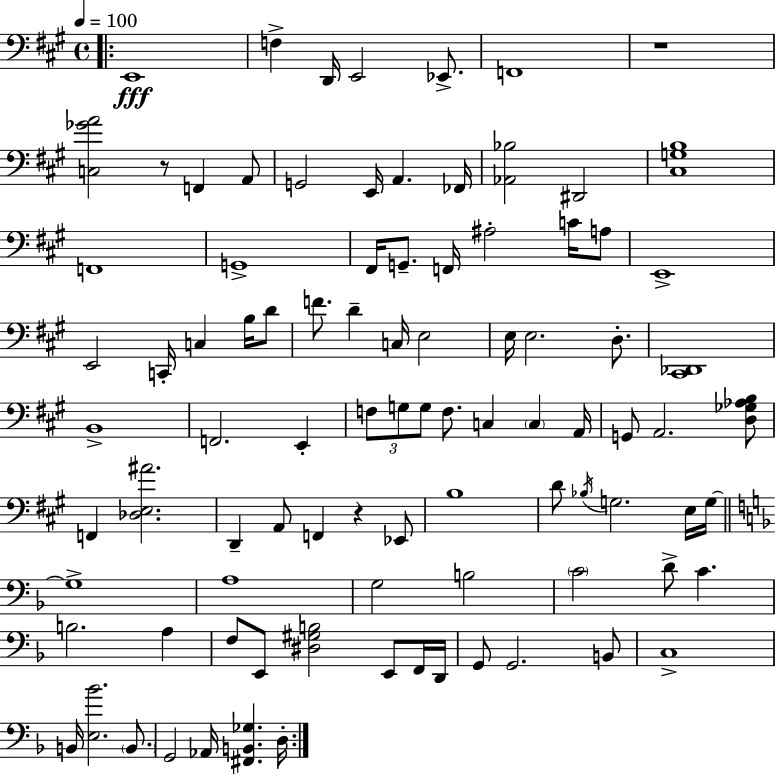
{
  \clef bass
  \time 4/4
  \defaultTimeSignature
  \key a \major
  \tempo 4 = 100
  \repeat volta 2 { \bar ".|:" e,1\fff | f4-> d,16 e,2 ees,8.-> | f,1 | r1 | \break <c ges' a'>2 r8 f,4 a,8 | g,2 e,16 a,4. fes,16 | <aes, bes>2 dis,2 | <cis g b>1 | \break f,1 | g,1-> | fis,16 g,8.-- f,16 ais2-. c'16 a8 | e,1-> | \break e,2 c,16-. c4 b16 d'8 | f'8. d'4-- c16 e2 | e16 e2. d8.-. | <cis, des,>1 | \break b,1-> | f,2. e,4-. | \tuplet 3/2 { f8 g8 g8 } f8. c4 \parenthesize c4 a,16 | g,8 a,2. <d ges aes b>8 | \break f,4 <des e ais'>2. | d,4-- a,8 f,4 r4 ees,8 | b1 | d'8 \acciaccatura { bes16 } g2. e16 g16~ | \break \bar "||" \break \key d \minor g1-> | a1 | g2 b2 | \parenthesize c'2 d'8-> c'4. | \break b2. a4 | f8 e,8 <dis gis b>2 e,8 f,16 d,16 | g,8 g,2. b,8 | c1-> | \break b,16 <e bes'>2. \parenthesize b,8. | g,2 aes,16 <fis, b, ges>4. d16-. | }
}